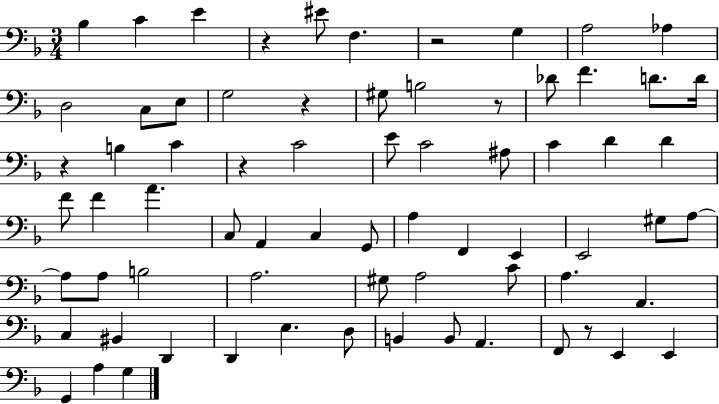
X:1
T:
M:3/4
L:1/8
K:F clef=bass
B,2 C2 E2 | z2 ^E F,3 | z4 G,2 | A,4 _A,2 |
D,4 C, E, | G,4 z2 | ^G, =B,4 z | _D F3 =D3/2 =D/2 |
z2 =B,2 C2 | z2 C4 | E C4 ^A, | C2 D2 D2 |
F F2 A3 | C, A,,2 C,2 G,, | A,2 F,,2 E,,2 | E,,4 ^G, A,- |
A, A, =B,4 | A,6 | ^G, A,4 C | A,3 A,,3 |
C,2 ^B,,2 D,,2 | D,,2 E,3 D, | =B,,2 =B,, A,,3 | F,, z E,,2 E,,2 |
G,,2 A,2 G,2 |]